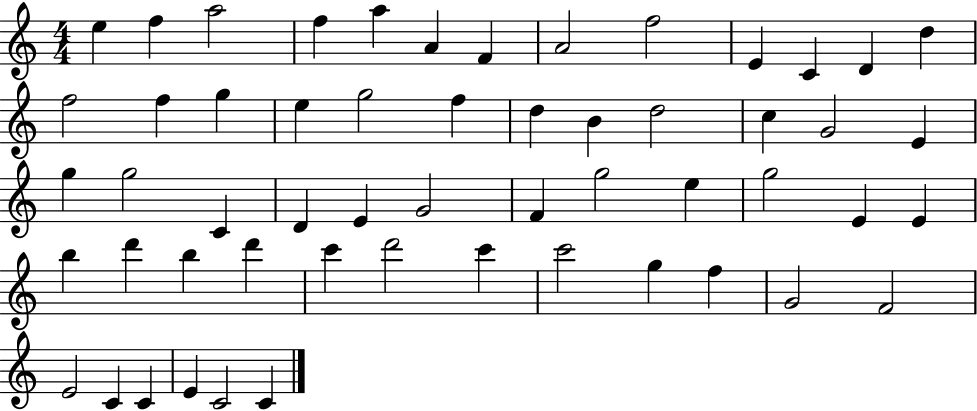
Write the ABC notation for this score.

X:1
T:
M:4/4
L:1/8
K:C
e2 f2 a4 | f2 a2 A2 F2 | A4 f4 | E2 C2 D2 d2 |
f4 f2 g2 | e2 g4 f2 | d2 B2 d4 | c2 G4 E2 |
g2 g4 C2 | D2 E2 G4 | F2 g4 e2 | g4 E2 E2 |
b2 d'2 b2 d'2 | c'2 d'4 c'2 | c'4 g2 f2 | G4 F4 |
E4 C2 C2 | E2 C4 C2 |]